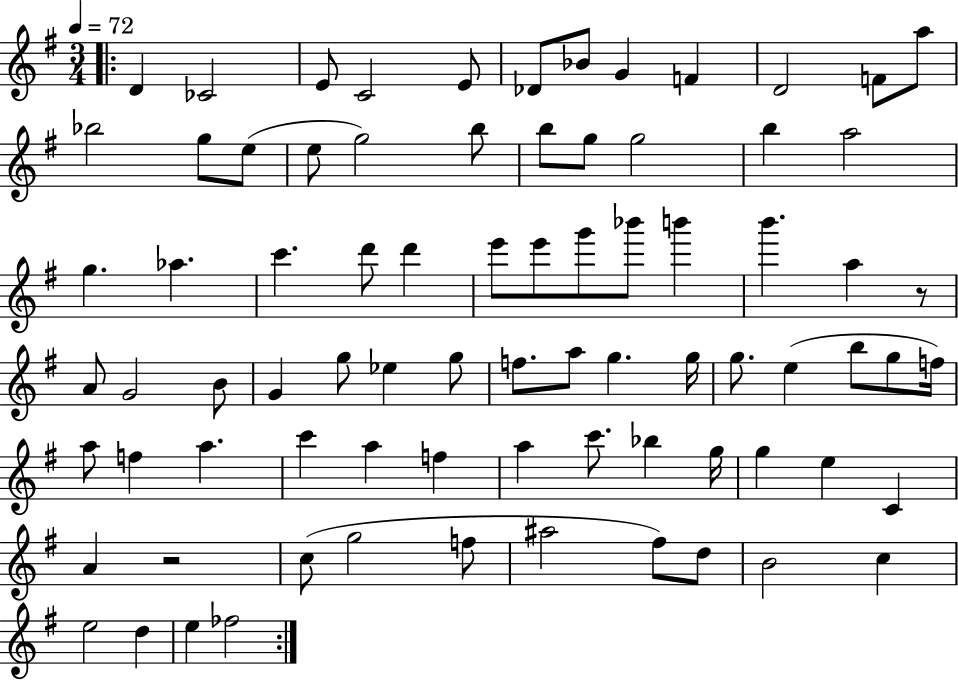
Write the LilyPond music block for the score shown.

{
  \clef treble
  \numericTimeSignature
  \time 3/4
  \key g \major
  \tempo 4 = 72
  \repeat volta 2 { \bar ".|:" d'4 ces'2 | e'8 c'2 e'8 | des'8 bes'8 g'4 f'4 | d'2 f'8 a''8 | \break bes''2 g''8 e''8( | e''8 g''2) b''8 | b''8 g''8 g''2 | b''4 a''2 | \break g''4. aes''4. | c'''4. d'''8 d'''4 | e'''8 e'''8 g'''8 bes'''8 b'''4 | b'''4. a''4 r8 | \break a'8 g'2 b'8 | g'4 g''8 ees''4 g''8 | f''8. a''8 g''4. g''16 | g''8. e''4( b''8 g''8 f''16) | \break a''8 f''4 a''4. | c'''4 a''4 f''4 | a''4 c'''8. bes''4 g''16 | g''4 e''4 c'4 | \break a'4 r2 | c''8( g''2 f''8 | ais''2 fis''8) d''8 | b'2 c''4 | \break e''2 d''4 | e''4 fes''2 | }
}